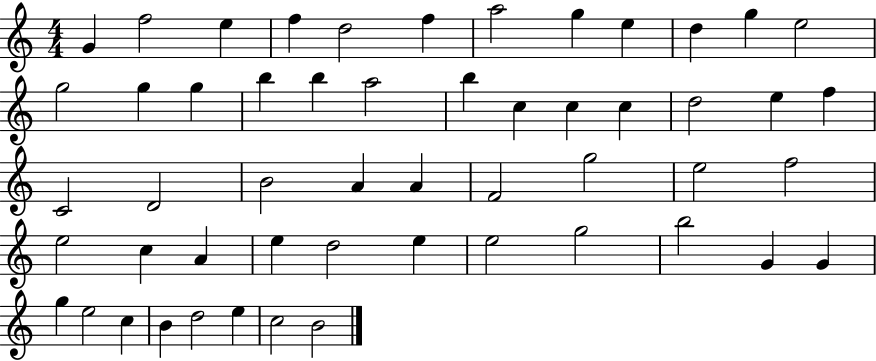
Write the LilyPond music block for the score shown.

{
  \clef treble
  \numericTimeSignature
  \time 4/4
  \key c \major
  g'4 f''2 e''4 | f''4 d''2 f''4 | a''2 g''4 e''4 | d''4 g''4 e''2 | \break g''2 g''4 g''4 | b''4 b''4 a''2 | b''4 c''4 c''4 c''4 | d''2 e''4 f''4 | \break c'2 d'2 | b'2 a'4 a'4 | f'2 g''2 | e''2 f''2 | \break e''2 c''4 a'4 | e''4 d''2 e''4 | e''2 g''2 | b''2 g'4 g'4 | \break g''4 e''2 c''4 | b'4 d''2 e''4 | c''2 b'2 | \bar "|."
}